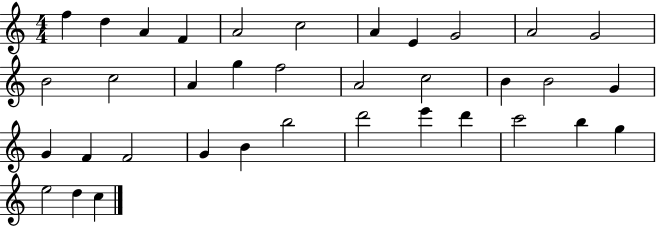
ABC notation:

X:1
T:
M:4/4
L:1/8
K:C
f2 d2 A2 F2 | A4 c4 | A2 E2 G4 | A4 G4 |
B4 c4 | A2 g2 f4 | A4 c4 | B2 B4 G2 |
G2 F2 F4 | G2 B2 b4 | d'4 e'2 d'2 | c'4 b2 g2 |
e4 d2 c2 |]